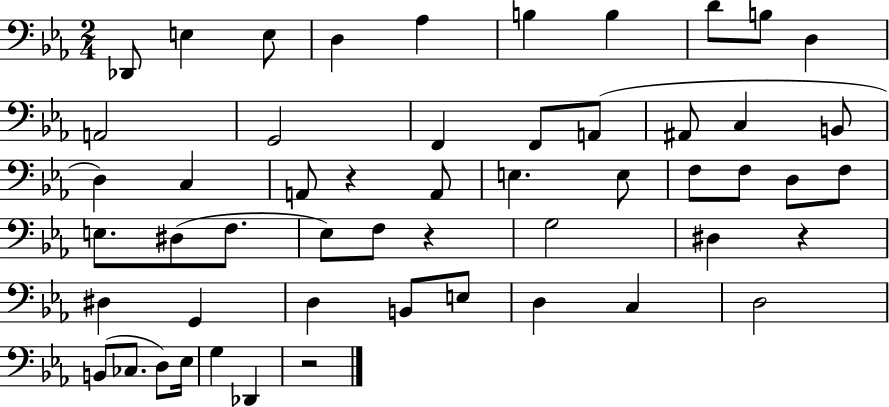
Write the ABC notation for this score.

X:1
T:
M:2/4
L:1/8
K:Eb clef=bass
_D,, =E,2 =E, | D,2 A,2 | =B,2 =B,2 | D =B, D,2 |
=A,,4 | G,,4 | F,,2 F,, (=A,, | ^A,, C,2 =B,, |
D,2) C,2 | =A,, z2 =A,, | =E,3 =E, | F, F, D, F, |
=E,3/2 (^D, F,3/2 | E,) F, z2 | G,4 | ^D,2 z2 |
^D,2 G,,2 | D,2 =B,, =E, | D,2 C,2 | D,4 |
(=B,, _C,3/2 D,) E,/2 | G,2 _D,,2 | z4 |]